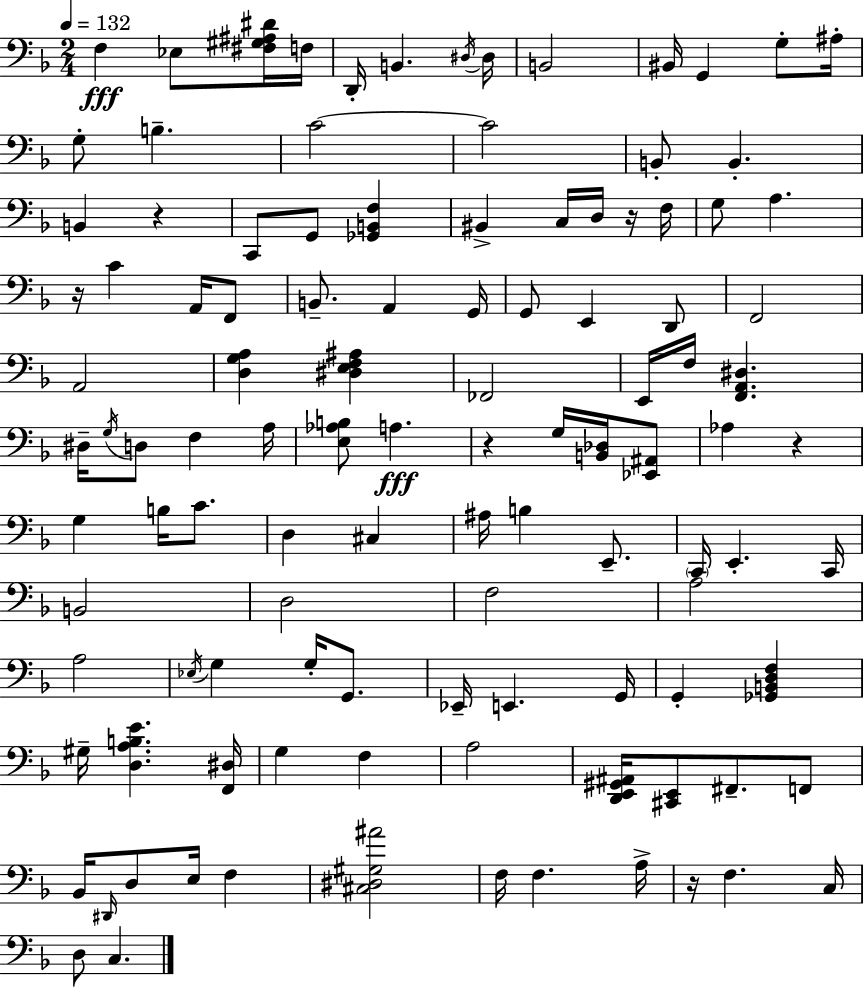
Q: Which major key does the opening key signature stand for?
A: F major